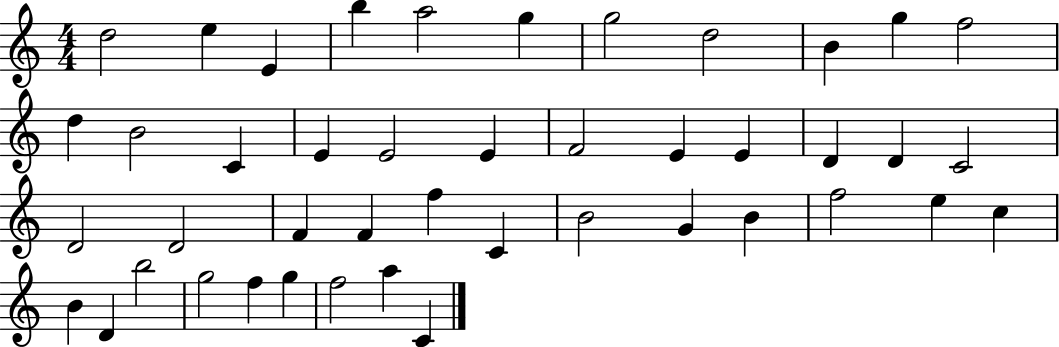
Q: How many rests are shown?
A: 0